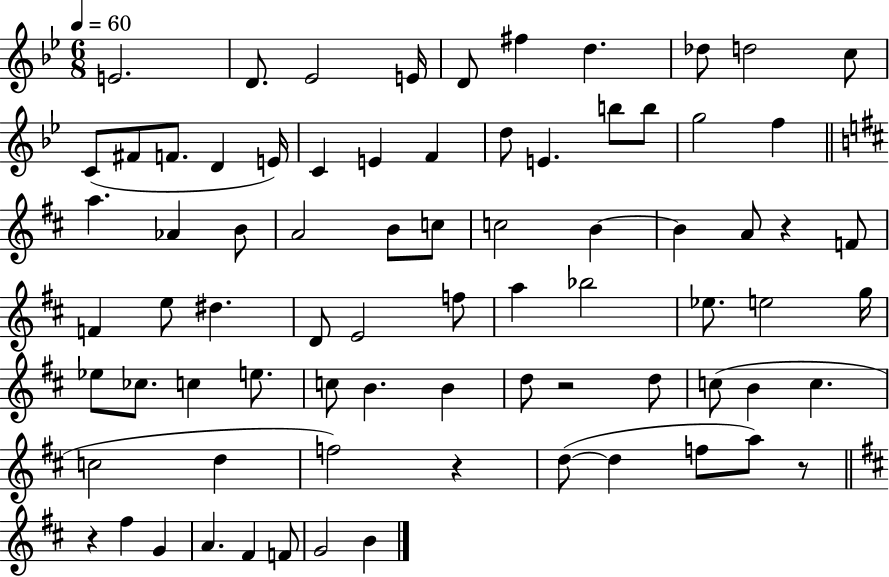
E4/h. D4/e. Eb4/h E4/s D4/e F#5/q D5/q. Db5/e D5/h C5/e C4/e F#4/e F4/e. D4/q E4/s C4/q E4/q F4/q D5/e E4/q. B5/e B5/e G5/h F5/q A5/q. Ab4/q B4/e A4/h B4/e C5/e C5/h B4/q B4/q A4/e R/q F4/e F4/q E5/e D#5/q. D4/e E4/h F5/e A5/q Bb5/h Eb5/e. E5/h G5/s Eb5/e Cb5/e. C5/q E5/e. C5/e B4/q. B4/q D5/e R/h D5/e C5/e B4/q C5/q. C5/h D5/q F5/h R/q D5/e D5/q F5/e A5/e R/e R/q F#5/q G4/q A4/q. F#4/q F4/e G4/h B4/q